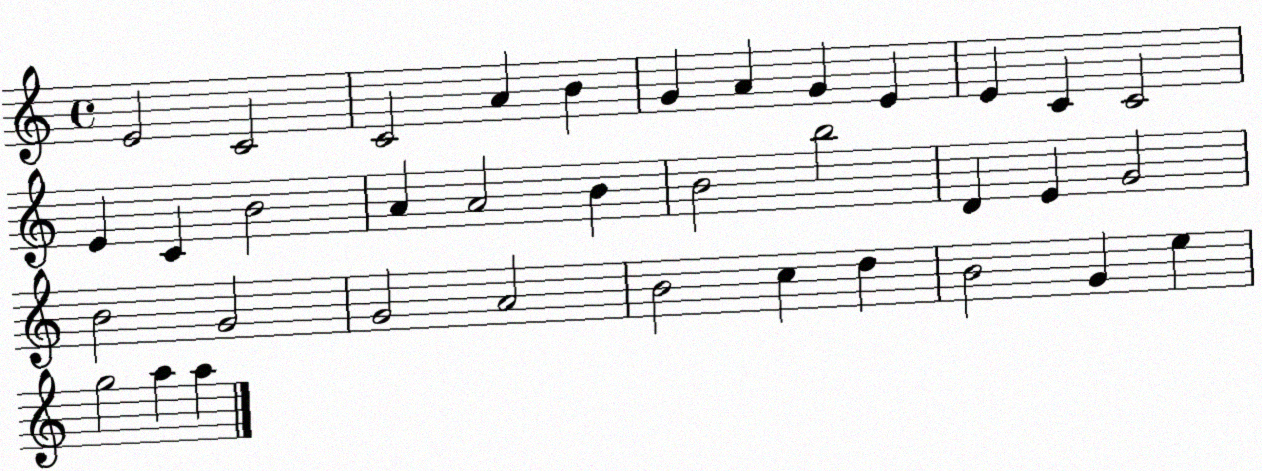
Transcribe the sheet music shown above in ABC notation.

X:1
T:
M:C
L:1/8
K:C
E4 C4 | C4 A2 B2 | G2 A2 G2 E2 | E2 C2 C4 |
E2 C2 B4 | A2 A4 B2 | B4 b4 | D2 E2 G4 |
B4 G4 | G4 A4 | B4 c2 d2 | B4 G2 e2 |
g4 a2 a2 |]